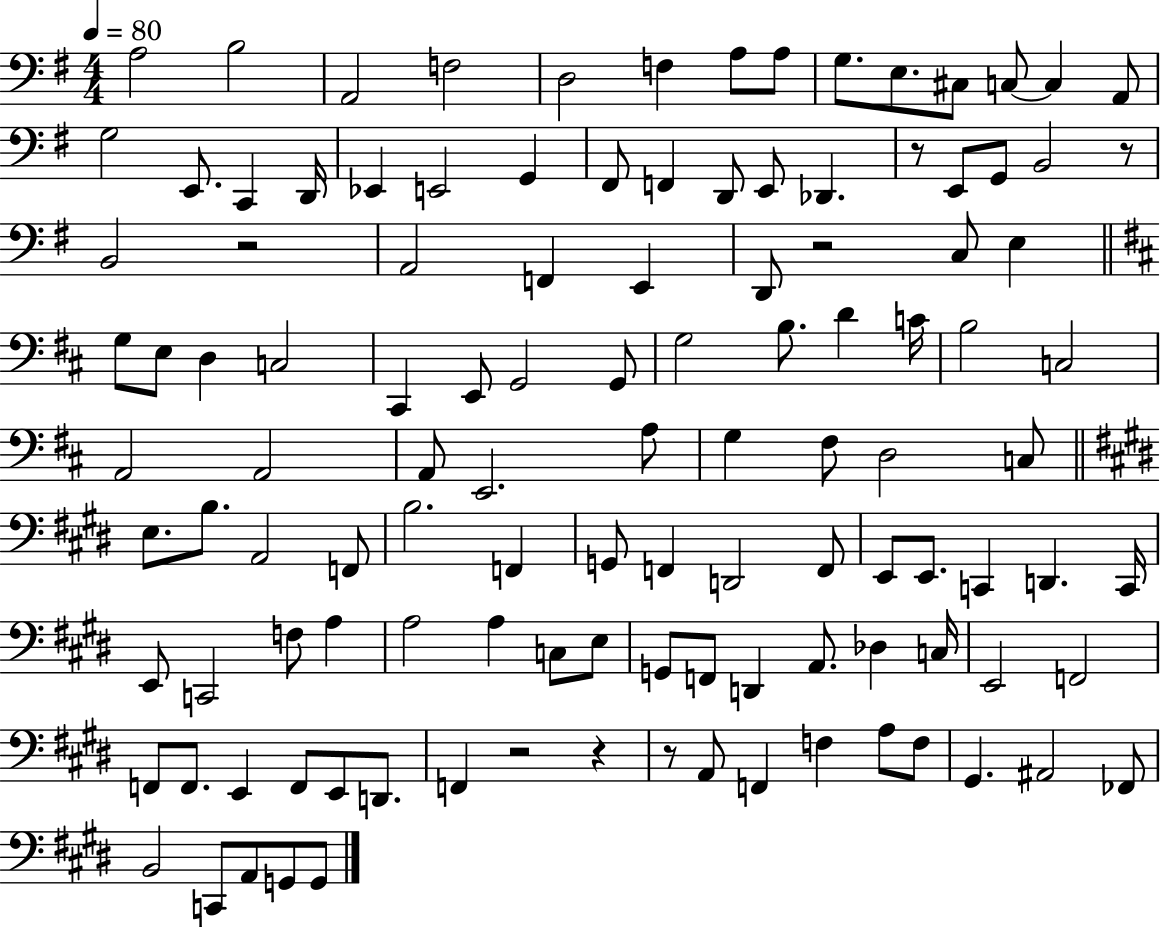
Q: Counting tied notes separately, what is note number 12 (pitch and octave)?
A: C3